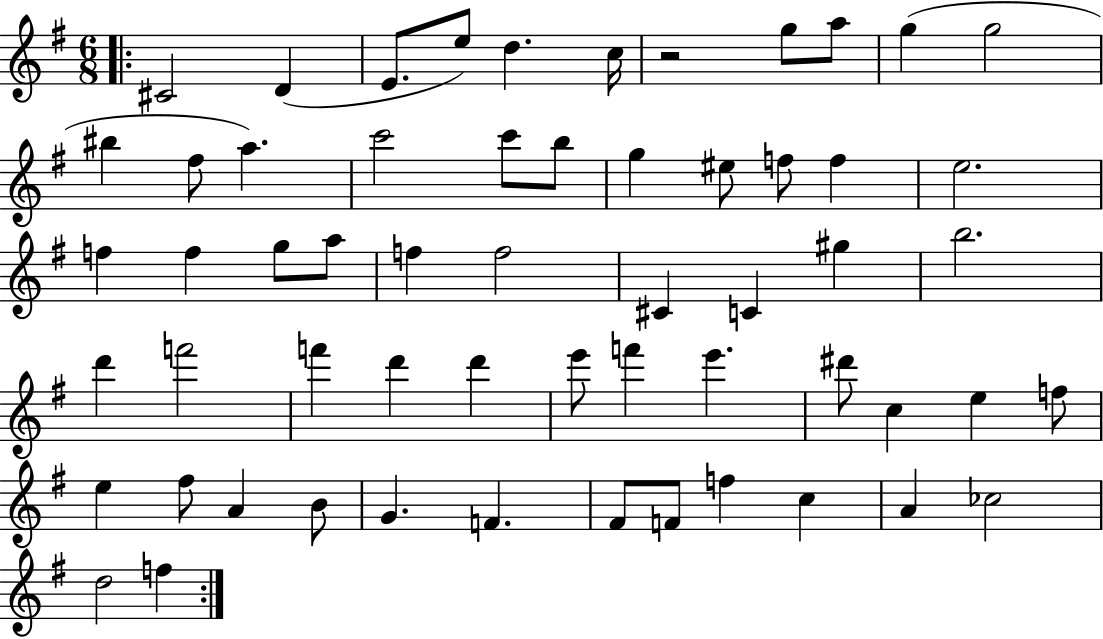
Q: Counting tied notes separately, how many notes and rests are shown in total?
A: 58